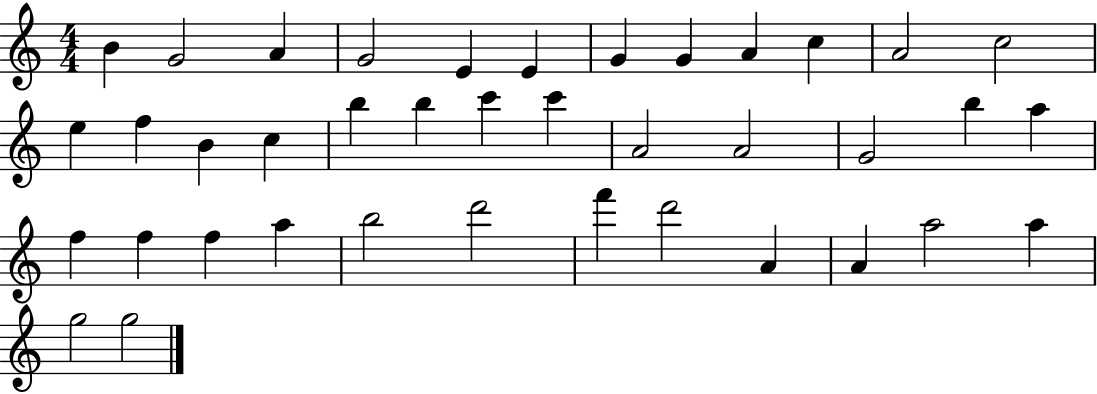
X:1
T:
M:4/4
L:1/8
K:C
B2 G4 A2 | G4 E2 E2 | G2 G2 A2 c2 | A4 c4 |
e2 f2 B2 c2 | b2 b2 c'2 c'2 | A4 A4 | G4 b2 a2 |
f2 f2 f2 a2 | b4 d'4 | f'2 d'4 A2 | A2 a4 a2 |
g4 g4 |]